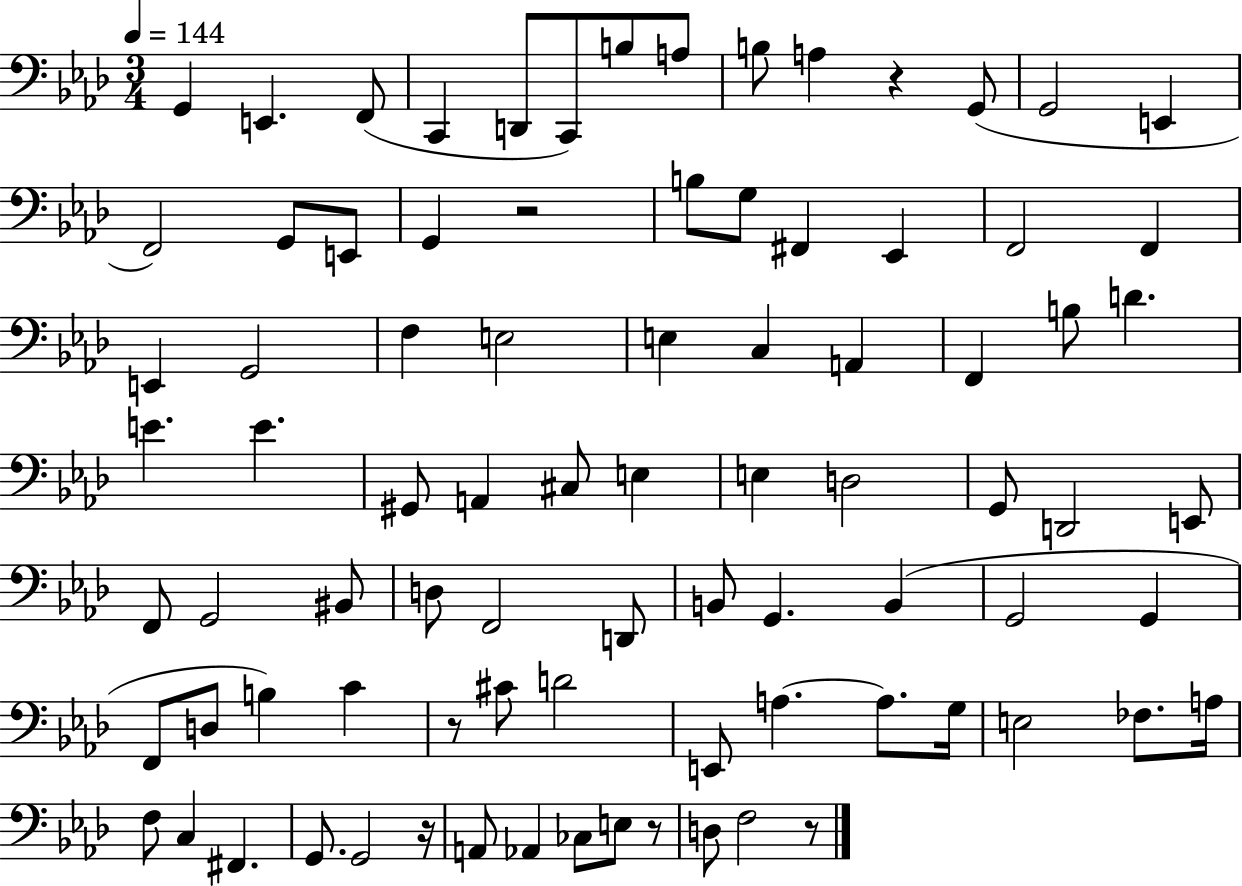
{
  \clef bass
  \numericTimeSignature
  \time 3/4
  \key aes \major
  \tempo 4 = 144
  g,4 e,4. f,8( | c,4 d,8 c,8) b8 a8 | b8 a4 r4 g,8( | g,2 e,4 | \break f,2) g,8 e,8 | g,4 r2 | b8 g8 fis,4 ees,4 | f,2 f,4 | \break e,4 g,2 | f4 e2 | e4 c4 a,4 | f,4 b8 d'4. | \break e'4. e'4. | gis,8 a,4 cis8 e4 | e4 d2 | g,8 d,2 e,8 | \break f,8 g,2 bis,8 | d8 f,2 d,8 | b,8 g,4. b,4( | g,2 g,4 | \break f,8 d8 b4) c'4 | r8 cis'8 d'2 | e,8 a4.~ a8. g16 | e2 fes8. a16 | \break f8 c4 fis,4. | g,8. g,2 r16 | a,8 aes,4 ces8 e8 r8 | d8 f2 r8 | \break \bar "|."
}